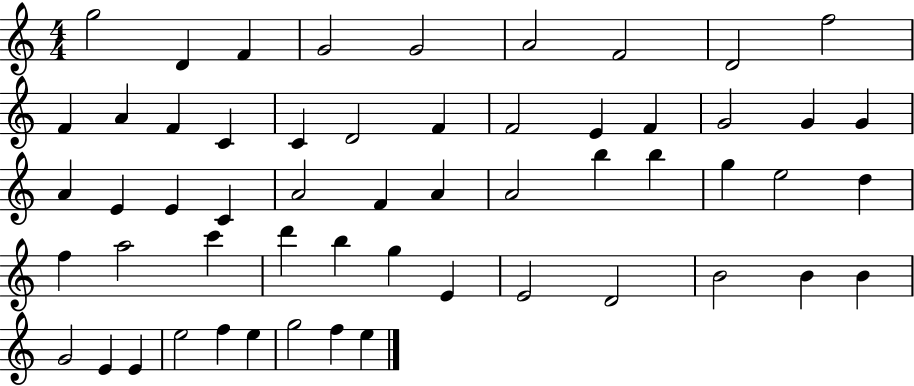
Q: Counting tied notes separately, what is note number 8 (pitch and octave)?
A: D4